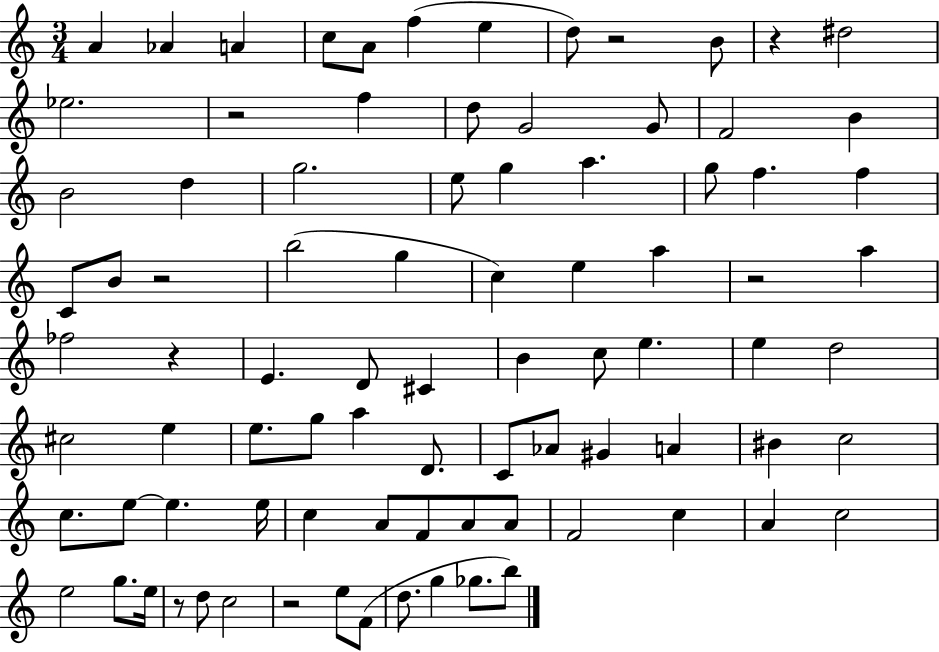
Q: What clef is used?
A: treble